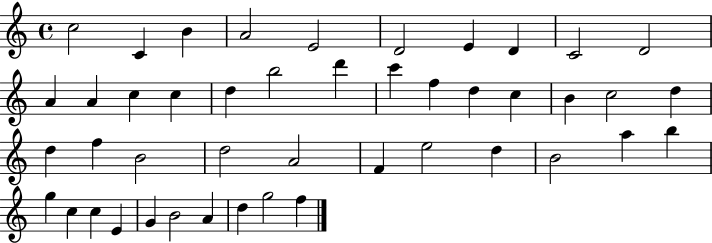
C5/h C4/q B4/q A4/h E4/h D4/h E4/q D4/q C4/h D4/h A4/q A4/q C5/q C5/q D5/q B5/h D6/q C6/q F5/q D5/q C5/q B4/q C5/h D5/q D5/q F5/q B4/h D5/h A4/h F4/q E5/h D5/q B4/h A5/q B5/q G5/q C5/q C5/q E4/q G4/q B4/h A4/q D5/q G5/h F5/q